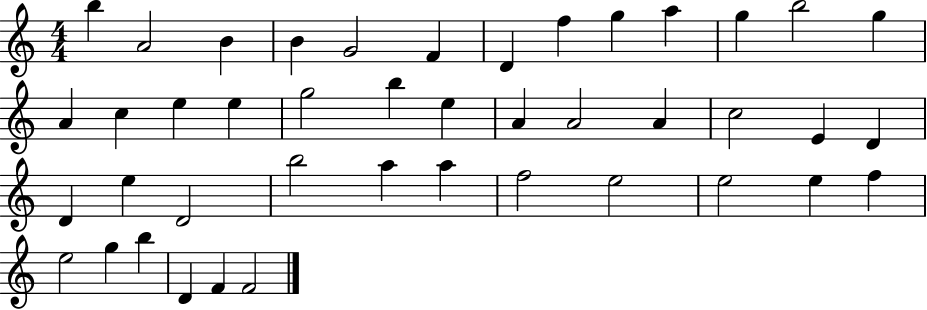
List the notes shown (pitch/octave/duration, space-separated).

B5/q A4/h B4/q B4/q G4/h F4/q D4/q F5/q G5/q A5/q G5/q B5/h G5/q A4/q C5/q E5/q E5/q G5/h B5/q E5/q A4/q A4/h A4/q C5/h E4/q D4/q D4/q E5/q D4/h B5/h A5/q A5/q F5/h E5/h E5/h E5/q F5/q E5/h G5/q B5/q D4/q F4/q F4/h